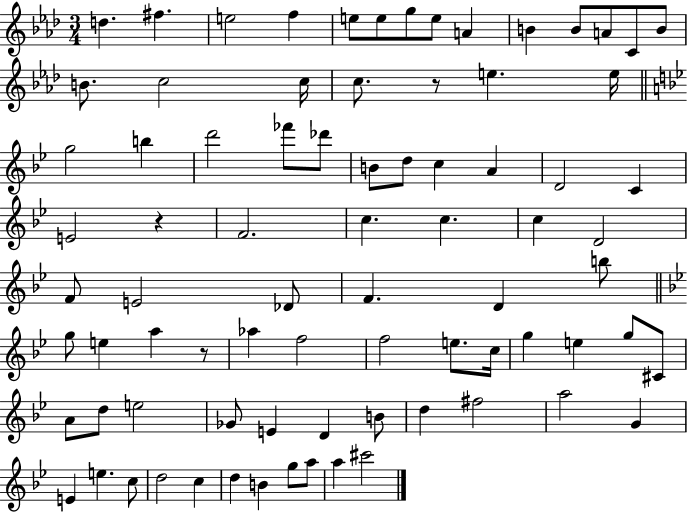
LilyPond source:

{
  \clef treble
  \numericTimeSignature
  \time 3/4
  \key aes \major
  d''4. fis''4. | e''2 f''4 | e''8 e''8 g''8 e''8 a'4 | b'4 b'8 a'8 c'8 b'8 | \break b'8. c''2 c''16 | c''8. r8 e''4. e''16 | \bar "||" \break \key g \minor g''2 b''4 | d'''2 fes'''8 des'''8 | b'8 d''8 c''4 a'4 | d'2 c'4 | \break e'2 r4 | f'2. | c''4. c''4. | c''4 d'2 | \break f'8 e'2 des'8 | f'4. d'4 b''8 | \bar "||" \break \key bes \major g''8 e''4 a''4 r8 | aes''4 f''2 | f''2 e''8. c''16 | g''4 e''4 g''8 cis'8 | \break a'8 d''8 e''2 | ges'8 e'4 d'4 b'8 | d''4 fis''2 | a''2 g'4 | \break e'4 e''4. c''8 | d''2 c''4 | d''4 b'4 g''8 a''8 | a''4 cis'''2 | \break \bar "|."
}